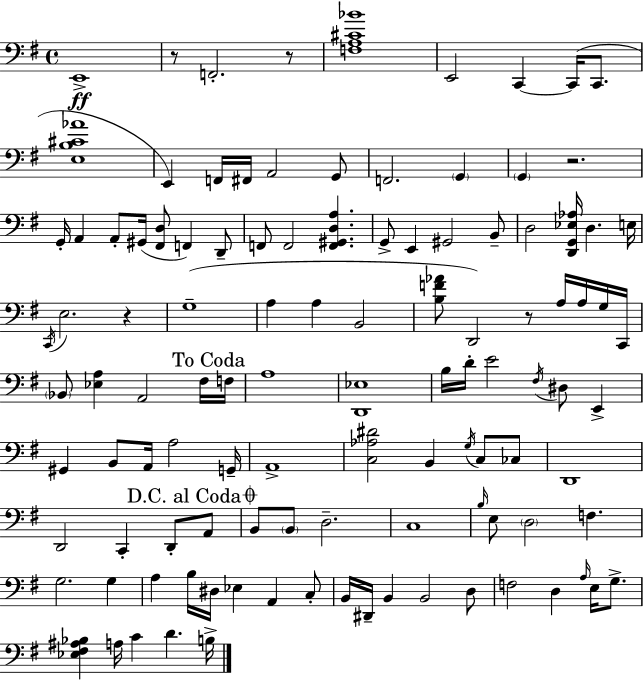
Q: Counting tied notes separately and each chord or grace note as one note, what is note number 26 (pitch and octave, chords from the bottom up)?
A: [F2,G#2,D3,A3]